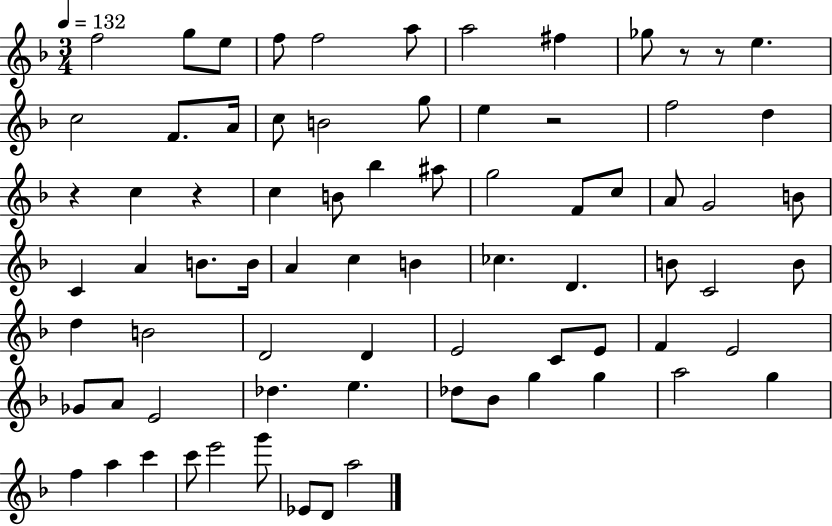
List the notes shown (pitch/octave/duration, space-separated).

F5/h G5/e E5/e F5/e F5/h A5/e A5/h F#5/q Gb5/e R/e R/e E5/q. C5/h F4/e. A4/s C5/e B4/h G5/e E5/q R/h F5/h D5/q R/q C5/q R/q C5/q B4/e Bb5/q A#5/e G5/h F4/e C5/e A4/e G4/h B4/e C4/q A4/q B4/e. B4/s A4/q C5/q B4/q Cb5/q. D4/q. B4/e C4/h B4/e D5/q B4/h D4/h D4/q E4/h C4/e E4/e F4/q E4/h Gb4/e A4/e E4/h Db5/q. E5/q. Db5/e Bb4/e G5/q G5/q A5/h G5/q F5/q A5/q C6/q C6/e E6/h G6/e Eb4/e D4/e A5/h